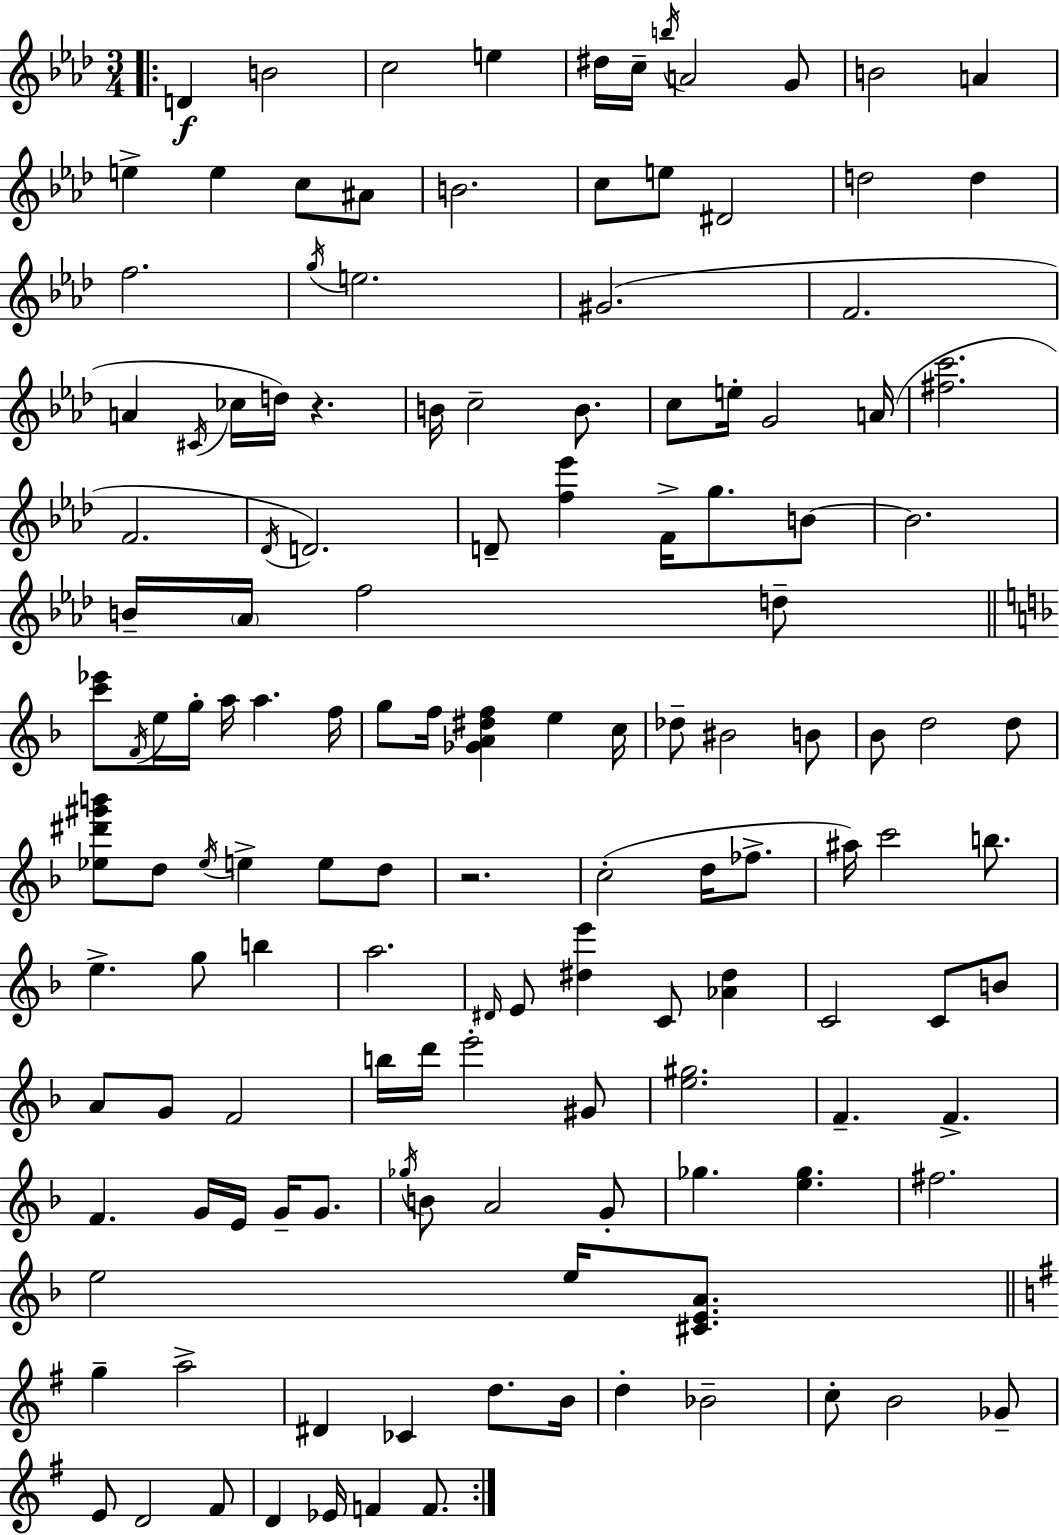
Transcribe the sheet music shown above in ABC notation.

X:1
T:
M:3/4
L:1/8
K:Ab
|: !f!=D2 =B4 | c4 =e2 | ^d/2 !tenuto!c/2 {/=b/2} =A4 G | =B4 =A2 |
!accent!=e2 =e2 c ^A | =B6 | c =e ^D4 | =d4 =d2 |
f6 | {/g/2} =e6 | (^G6 | F6 |
=A2 {/^C/2} _c/2 =d/2) z3 | =B/2 !tenuto!c4 =B3/2 | c .=e/2 G4 (=A/2 | [^fc']6 |
F6 | {/D/2} =D6) | !tenuto!=D [fe']2 !accent!F/2 g3/2 =B- | =B6 |
!tenuto!=B/2 A/2 f4 !tenuto!=d ||
K:Dm
[c'_e'] {/F/2} =e/2 .g/2 a/2 a3 f/2 | g f/2 [_GA^df]2 e2 c/2 | !tenuto!_d ^B4 =B | B d4 d |
[_e^d'^g'=b'] =d {/_e/2} !accent!=e2 =e =d | z6 | (.c4 d/2 !accent!_f3/2 | ^a/2) c'4 =b3/2 |
!accent!e3 g =b2 | a6 | {^D/2} E [^de']2 C [_A^d]2 | C4 C =B |
A G F4 | =b/2 d'/2 .e'4 ^G | [e^g]6 | !tenuto!F3 !accent!F3 |
F3 G/2 E/2 !tenuto!G/2 G3/2 | {/_g/2} =B A4 .=G | _g3 [e_g]3 | ^f6 |
e4 e/2 [^CEA]3/2 ||
K:Em
!tenuto!g2 !accent!a4 | ^D2 _C2 =d3/2 B/2 | .d2 !tenuto!_B4 | .c B4 !tenuto!_G |
E D4 F | D2 _E/2 =F2 =F3/2 :|